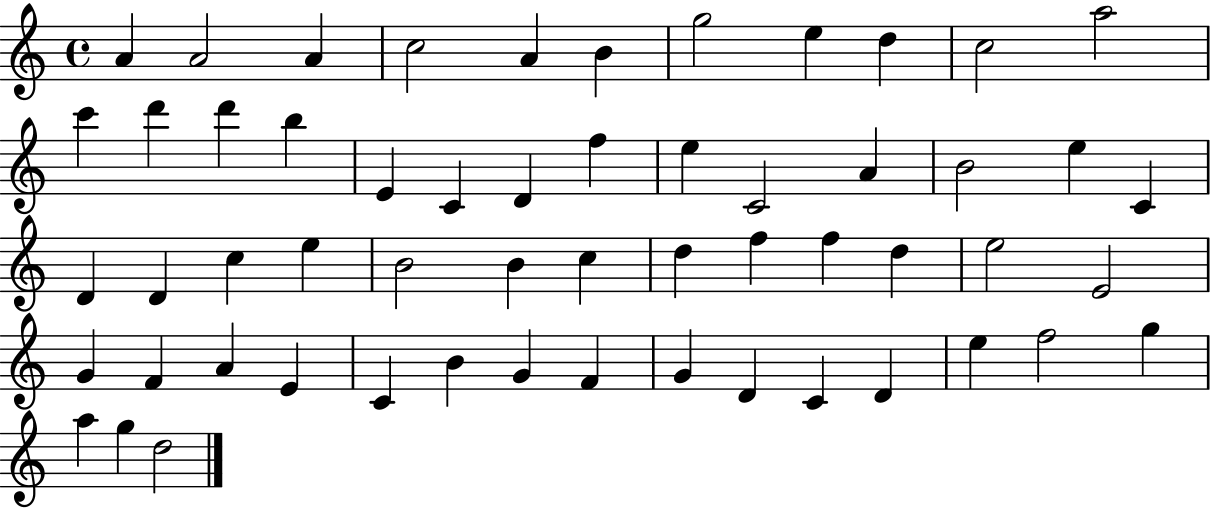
X:1
T:
M:C
L:1/8
K:C
A2 A4 A2 | c4 A2 B2 | g4 e2 d2 | c4 a4 |
c'2 d'2 d'2 b2 | E2 C2 D2 f2 | e2 C4 A2 | B4 e2 C2 |
D2 D2 c2 e2 | B4 B2 c2 | d2 f2 f2 d2 | e4 E4 |
G2 F2 A2 E2 | C2 B2 G2 F2 | G2 D2 C2 D2 | e2 f4 g2 |
a2 g2 d4 |]